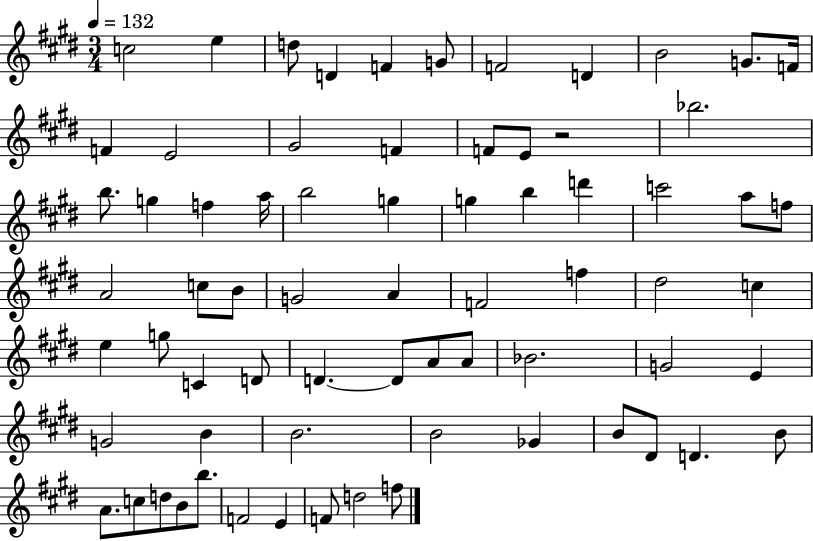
C5/h E5/q D5/e D4/q F4/q G4/e F4/h D4/q B4/h G4/e. F4/s F4/q E4/h G#4/h F4/q F4/e E4/e R/h Bb5/h. B5/e. G5/q F5/q A5/s B5/h G5/q G5/q B5/q D6/q C6/h A5/e F5/e A4/h C5/e B4/e G4/h A4/q F4/h F5/q D#5/h C5/q E5/q G5/e C4/q D4/e D4/q. D4/e A4/e A4/e Bb4/h. G4/h E4/q G4/h B4/q B4/h. B4/h Gb4/q B4/e D#4/e D4/q. B4/e A4/e. C5/e D5/e B4/e B5/e. F4/h E4/q F4/e D5/h F5/e